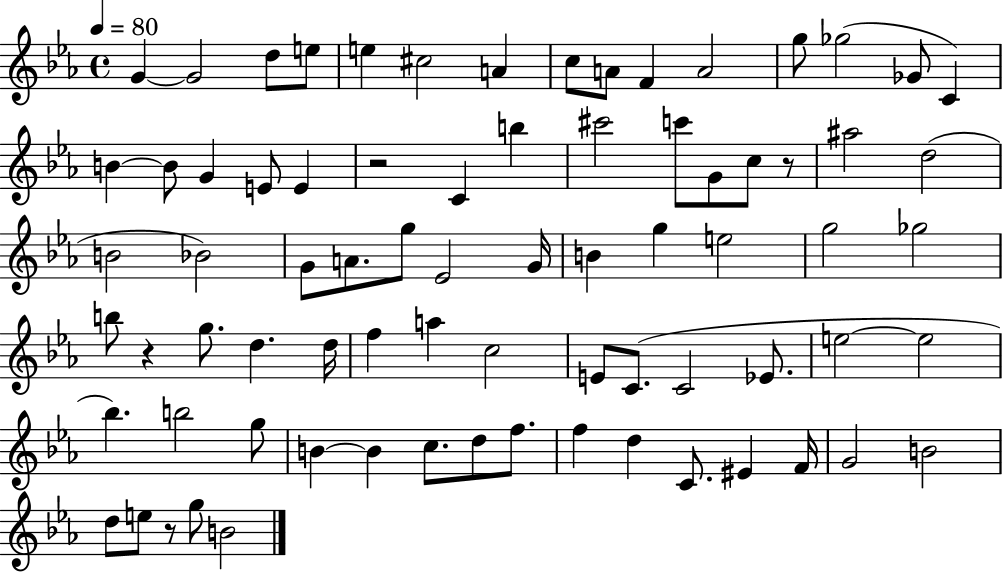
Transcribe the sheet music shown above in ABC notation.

X:1
T:
M:C
L:1/8
Q:1/4=80
K:Eb
G2- G4 d =e | =e2 ^c4 =A2 | c =A F2 =A4 | g (_g4 _G C2) |
=B2- =B G2 =E =E2 | z4 C2 =b2 | ^c'4 =c' G =c z | ^a4 (d4 |
=B4 _B4) | G =A3/2 g E4 G/2 | =B2 g2 =e4 | g4 _g4 |
=b z2 g3/2 d3 d/2 | f2 =a2 c4 | =E (C3/2 C4 _E3/2 | =e4- =e4 |
b3) =b4 g | =B2- =B2 c3/2 d f3/2 | f2 d2 C3/2 ^E2 F/2 | G4 =B4 |
d =e z g =B4 |]